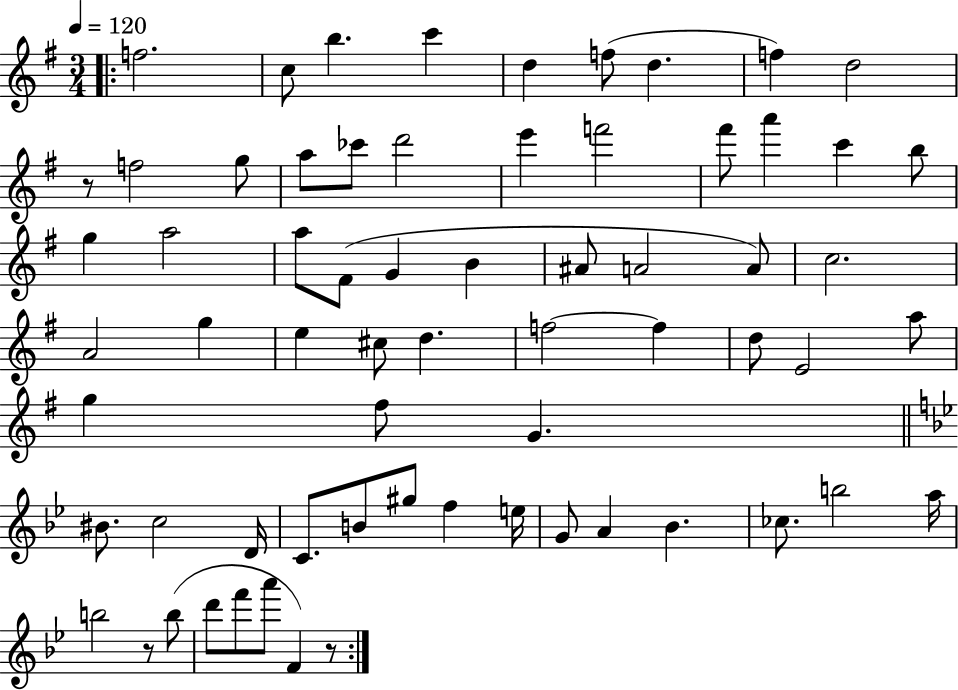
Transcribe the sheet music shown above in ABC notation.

X:1
T:
M:3/4
L:1/8
Q:1/4=120
K:G
|: =f6 | c b3 c'2 | d2 (=f d3 | =f2) d4 |
z =f4 g | a _c' d'4 | e'2 =f'4 | f' a'2 c'2 b |
g2 a4 | a (F G2 B2 | ^A =A4 =A) | c6 |
A4 g2 | e2 ^c d3 | =f4- =f2 | d E4 a |
g2 f G3 ||
K:Gm
^B3/2 c4 D/2 | C3/2 =B ^g f2 =e/2 | G A2 B3 | _c3/2 =b4 a/2 |
=b4 z (=b | d' f' a' F2) z :|